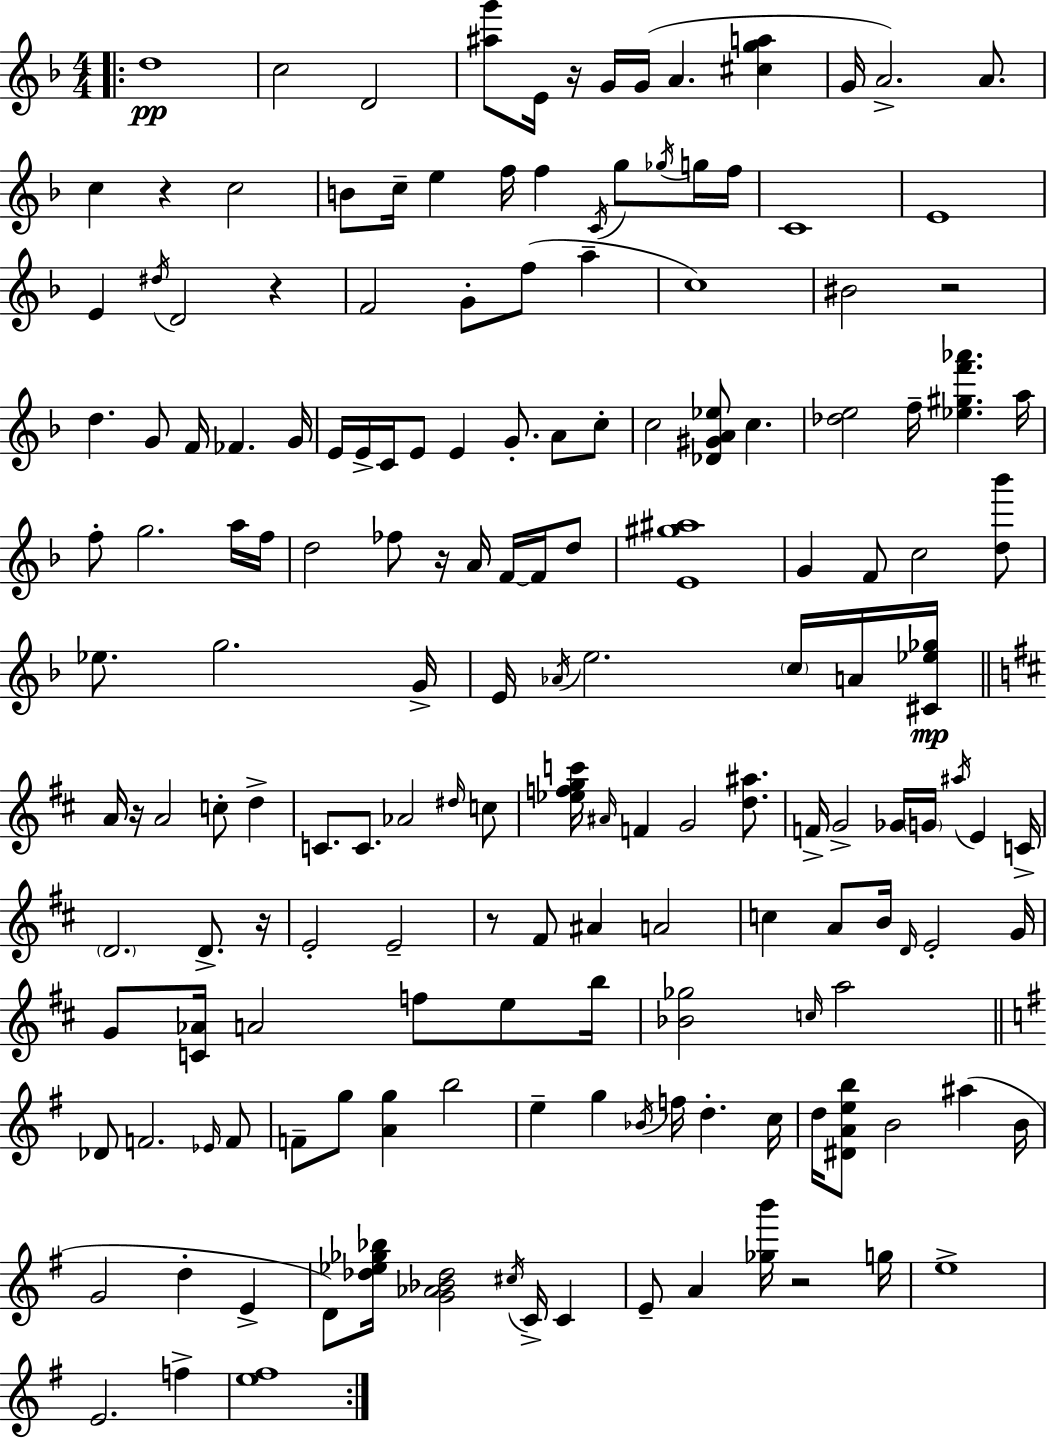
D5/w C5/h D4/h [A#5,G6]/e E4/s R/s G4/s G4/s A4/q. [C#5,G5,A5]/q G4/s A4/h. A4/e. C5/q R/q C5/h B4/e C5/s E5/q F5/s F5/q {C4/s} G5/e {Gb5/s} G5/s F5/s C4/w E4/w E4/q {D#5/s} D4/h R/q F4/h G4/e F5/e A5/q C5/w B#4/h R/h D5/q. G4/e F4/s Fb4/q. G4/s E4/s E4/s C4/s E4/e E4/q G4/e. A4/e C5/e C5/h [Db4,G#4,A4,Eb5]/e C5/q. [Db5,E5]/h F5/s [Eb5,G#5,F6,Ab6]/q. A5/s F5/e G5/h. A5/s F5/s D5/h Fb5/e R/s A4/s F4/s F4/s D5/e [E4,G#5,A#5]/w G4/q F4/e C5/h [D5,Bb6]/e Eb5/e. G5/h. G4/s E4/s {Ab4/s} E5/h. C5/s A4/s [C#4,Eb5,Gb5]/s A4/s R/s A4/h C5/e D5/q C4/e. C4/e. Ab4/h {D#5/s} C5/e [Eb5,F5,G5,C6]/s {A#4/s} F4/q G4/h [D5,A#5]/e. F4/s G4/h Gb4/s G4/s {A#5/s} E4/q C4/s D4/h. D4/e. R/s E4/h E4/h R/e F#4/e A#4/q A4/h C5/q A4/e B4/s {D4/s} E4/h G4/s G4/e [C4,Ab4]/s A4/h F5/e E5/e B5/s [Bb4,Gb5]/h {C5/s} A5/h Db4/e F4/h. {Eb4/s} F4/e F4/e G5/e [A4,G5]/q B5/h E5/q G5/q {Bb4/s} F5/s D5/q. C5/s D5/s [D#4,A4,E5,B5]/e B4/h A#5/q B4/s G4/h D5/q E4/q D4/e [Db5,Eb5,Gb5,Bb5]/s [G4,Ab4,Bb4,Db5]/h {C#5/s} C4/s C4/q E4/e A4/q [Gb5,B6]/s R/h G5/s E5/w E4/h. F5/q [E5,F#5]/w